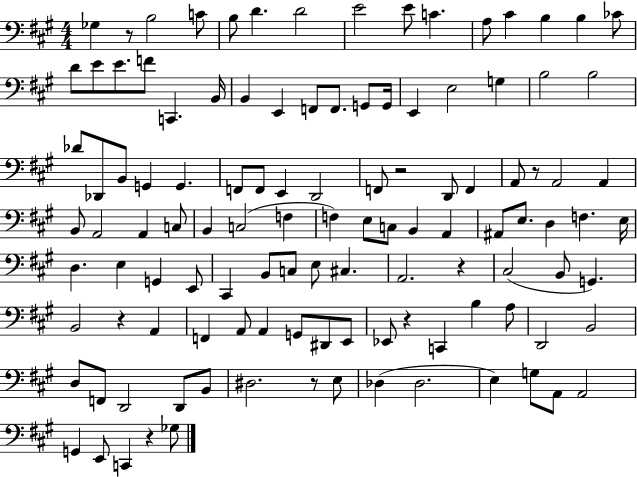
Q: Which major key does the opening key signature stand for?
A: A major